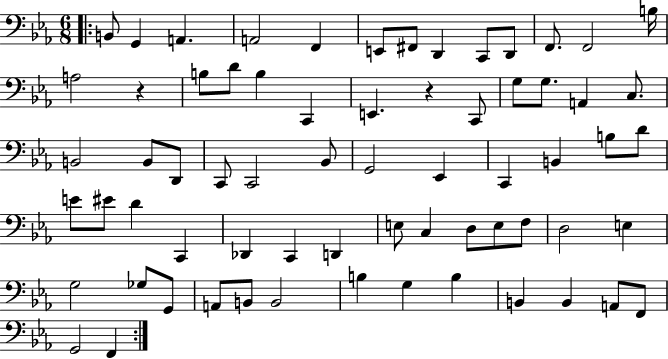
{
  \clef bass
  \numericTimeSignature
  \time 6/8
  \key ees \major
  \repeat volta 2 { \bar ".|:" b,8 g,4 a,4. | a,2 f,4 | e,8 fis,8 d,4 c,8 d,8 | f,8. f,2 b16 | \break a2 r4 | b8 d'8 b4 c,4 | e,4. r4 c,8 | g8 g8. a,4 c8. | \break b,2 b,8 d,8 | c,8 c,2 bes,8 | g,2 ees,4 | c,4 b,4 b8 d'8 | \break e'8 eis'8 d'4 c,4 | des,4 c,4 d,4 | e8 c4 d8 e8 f8 | d2 e4 | \break g2 ges8 g,8 | a,8 b,8 b,2 | b4 g4 b4 | b,4 b,4 a,8 f,8 | \break g,2 f,4 | }
}